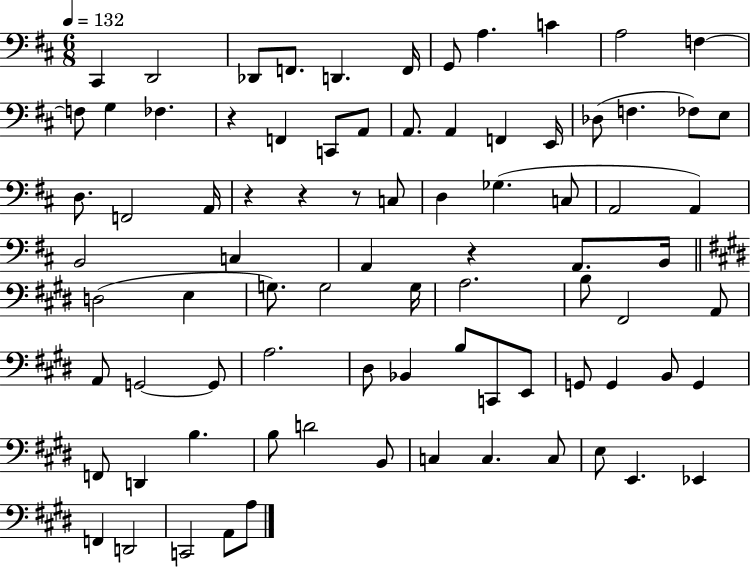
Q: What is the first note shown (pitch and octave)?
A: C#2